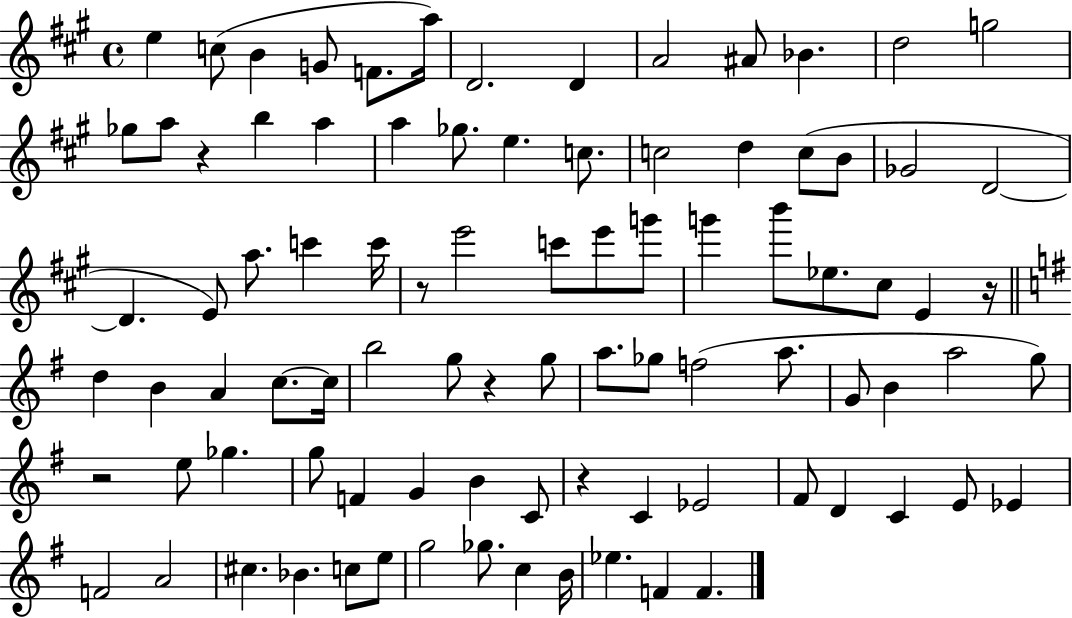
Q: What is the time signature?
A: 4/4